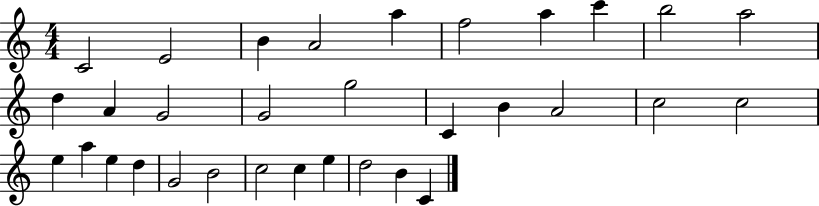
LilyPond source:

{
  \clef treble
  \numericTimeSignature
  \time 4/4
  \key c \major
  c'2 e'2 | b'4 a'2 a''4 | f''2 a''4 c'''4 | b''2 a''2 | \break d''4 a'4 g'2 | g'2 g''2 | c'4 b'4 a'2 | c''2 c''2 | \break e''4 a''4 e''4 d''4 | g'2 b'2 | c''2 c''4 e''4 | d''2 b'4 c'4 | \break \bar "|."
}